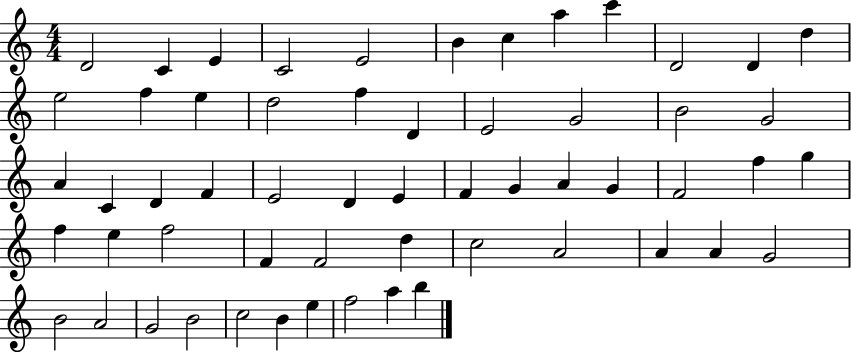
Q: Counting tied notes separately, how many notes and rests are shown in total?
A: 57